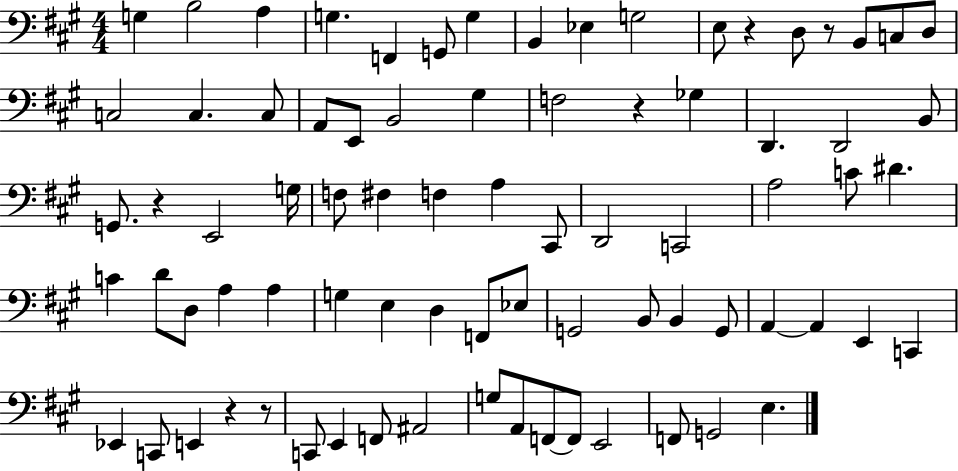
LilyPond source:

{
  \clef bass
  \numericTimeSignature
  \time 4/4
  \key a \major
  g4 b2 a4 | g4. f,4 g,8 g4 | b,4 ees4 g2 | e8 r4 d8 r8 b,8 c8 d8 | \break c2 c4. c8 | a,8 e,8 b,2 gis4 | f2 r4 ges4 | d,4. d,2 b,8 | \break g,8. r4 e,2 g16 | f8 fis4 f4 a4 cis,8 | d,2 c,2 | a2 c'8 dis'4. | \break c'4 d'8 d8 a4 a4 | g4 e4 d4 f,8 ees8 | g,2 b,8 b,4 g,8 | a,4~ a,4 e,4 c,4 | \break ees,4 c,8 e,4 r4 r8 | c,8 e,4 f,8 ais,2 | g8 a,8 f,8~ f,8 e,2 | f,8 g,2 e4. | \break \bar "|."
}